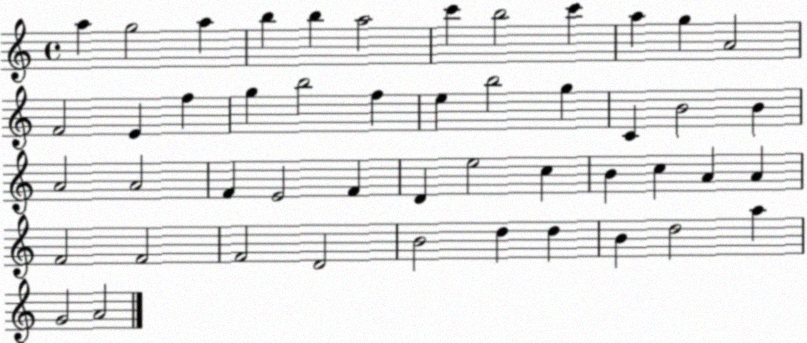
X:1
T:
M:C
L:1/8
K:C
a2 g4 a2 | b2 b2 a4 | c'2 b4 c'2 | a2 g2 A4 |
F4 E2 f2 | g2 b4 f2 | e2 b4 g2 | C2 B4 B2 |
A4 A4 | F2 E4 F2 | D2 e4 c2 | B2 c2 A2 A2 |
F4 F4 | F4 D4 | B4 d2 d2 | B2 d4 a2 |
G4 A4 |]